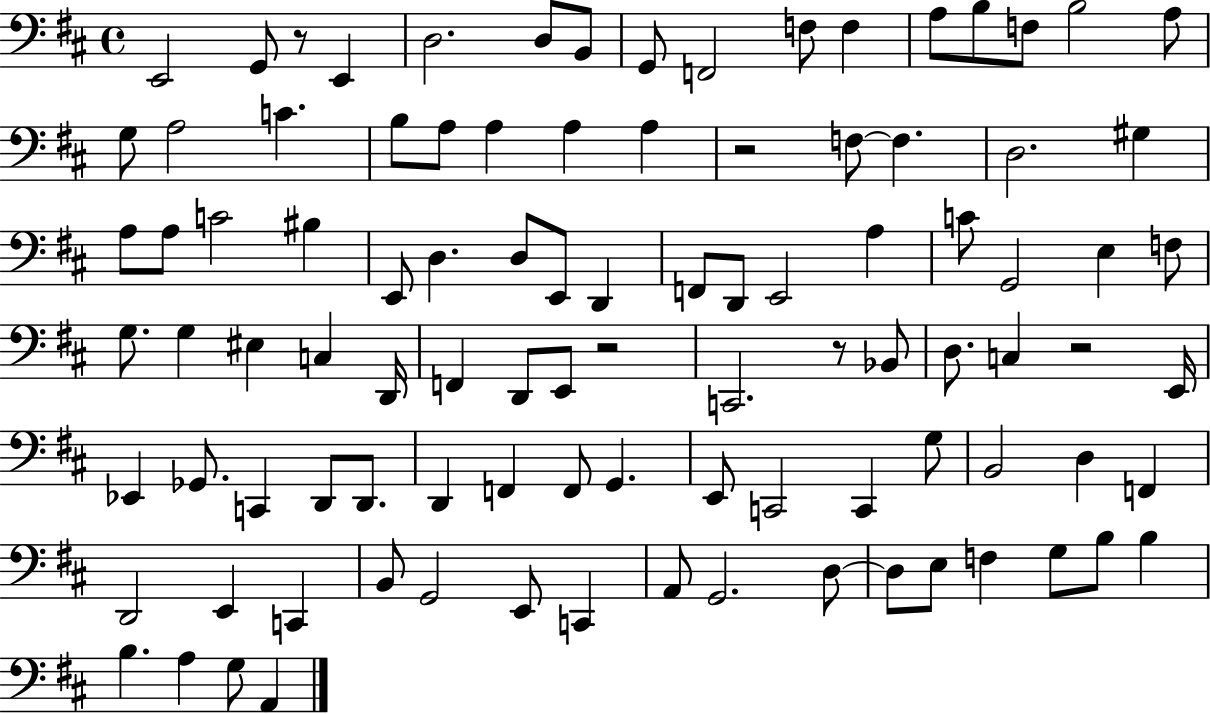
E2/h G2/e R/e E2/q D3/h. D3/e B2/e G2/e F2/h F3/e F3/q A3/e B3/e F3/e B3/h A3/e G3/e A3/h C4/q. B3/e A3/e A3/q A3/q A3/q R/h F3/e F3/q. D3/h. G#3/q A3/e A3/e C4/h B#3/q E2/e D3/q. D3/e E2/e D2/q F2/e D2/e E2/h A3/q C4/e G2/h E3/q F3/e G3/e. G3/q E#3/q C3/q D2/s F2/q D2/e E2/e R/h C2/h. R/e Bb2/e D3/e. C3/q R/h E2/s Eb2/q Gb2/e. C2/q D2/e D2/e. D2/q F2/q F2/e G2/q. E2/e C2/h C2/q G3/e B2/h D3/q F2/q D2/h E2/q C2/q B2/e G2/h E2/e C2/q A2/e G2/h. D3/e D3/e E3/e F3/q G3/e B3/e B3/q B3/q. A3/q G3/e A2/q